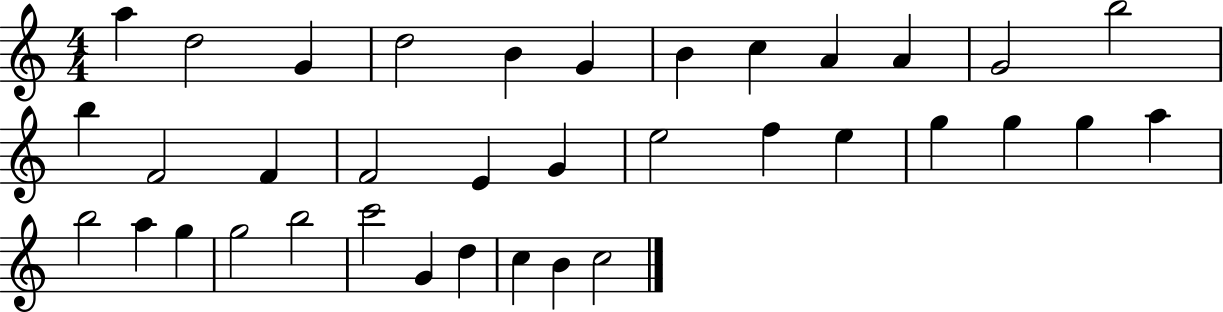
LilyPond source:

{
  \clef treble
  \numericTimeSignature
  \time 4/4
  \key c \major
  a''4 d''2 g'4 | d''2 b'4 g'4 | b'4 c''4 a'4 a'4 | g'2 b''2 | \break b''4 f'2 f'4 | f'2 e'4 g'4 | e''2 f''4 e''4 | g''4 g''4 g''4 a''4 | \break b''2 a''4 g''4 | g''2 b''2 | c'''2 g'4 d''4 | c''4 b'4 c''2 | \break \bar "|."
}